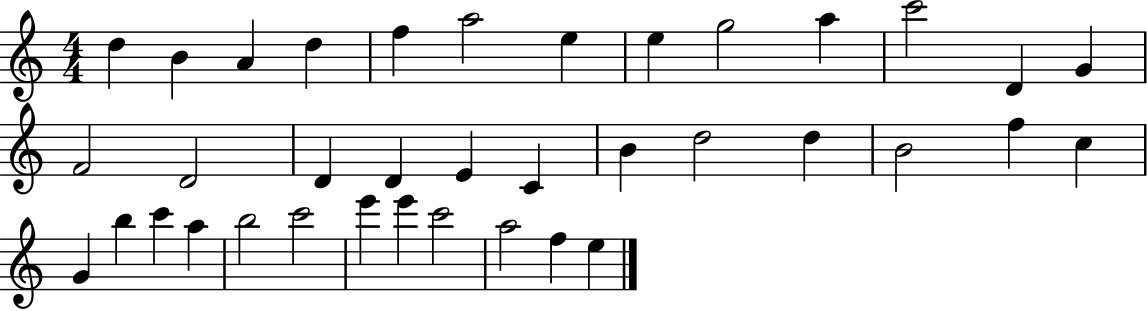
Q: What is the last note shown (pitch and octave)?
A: E5